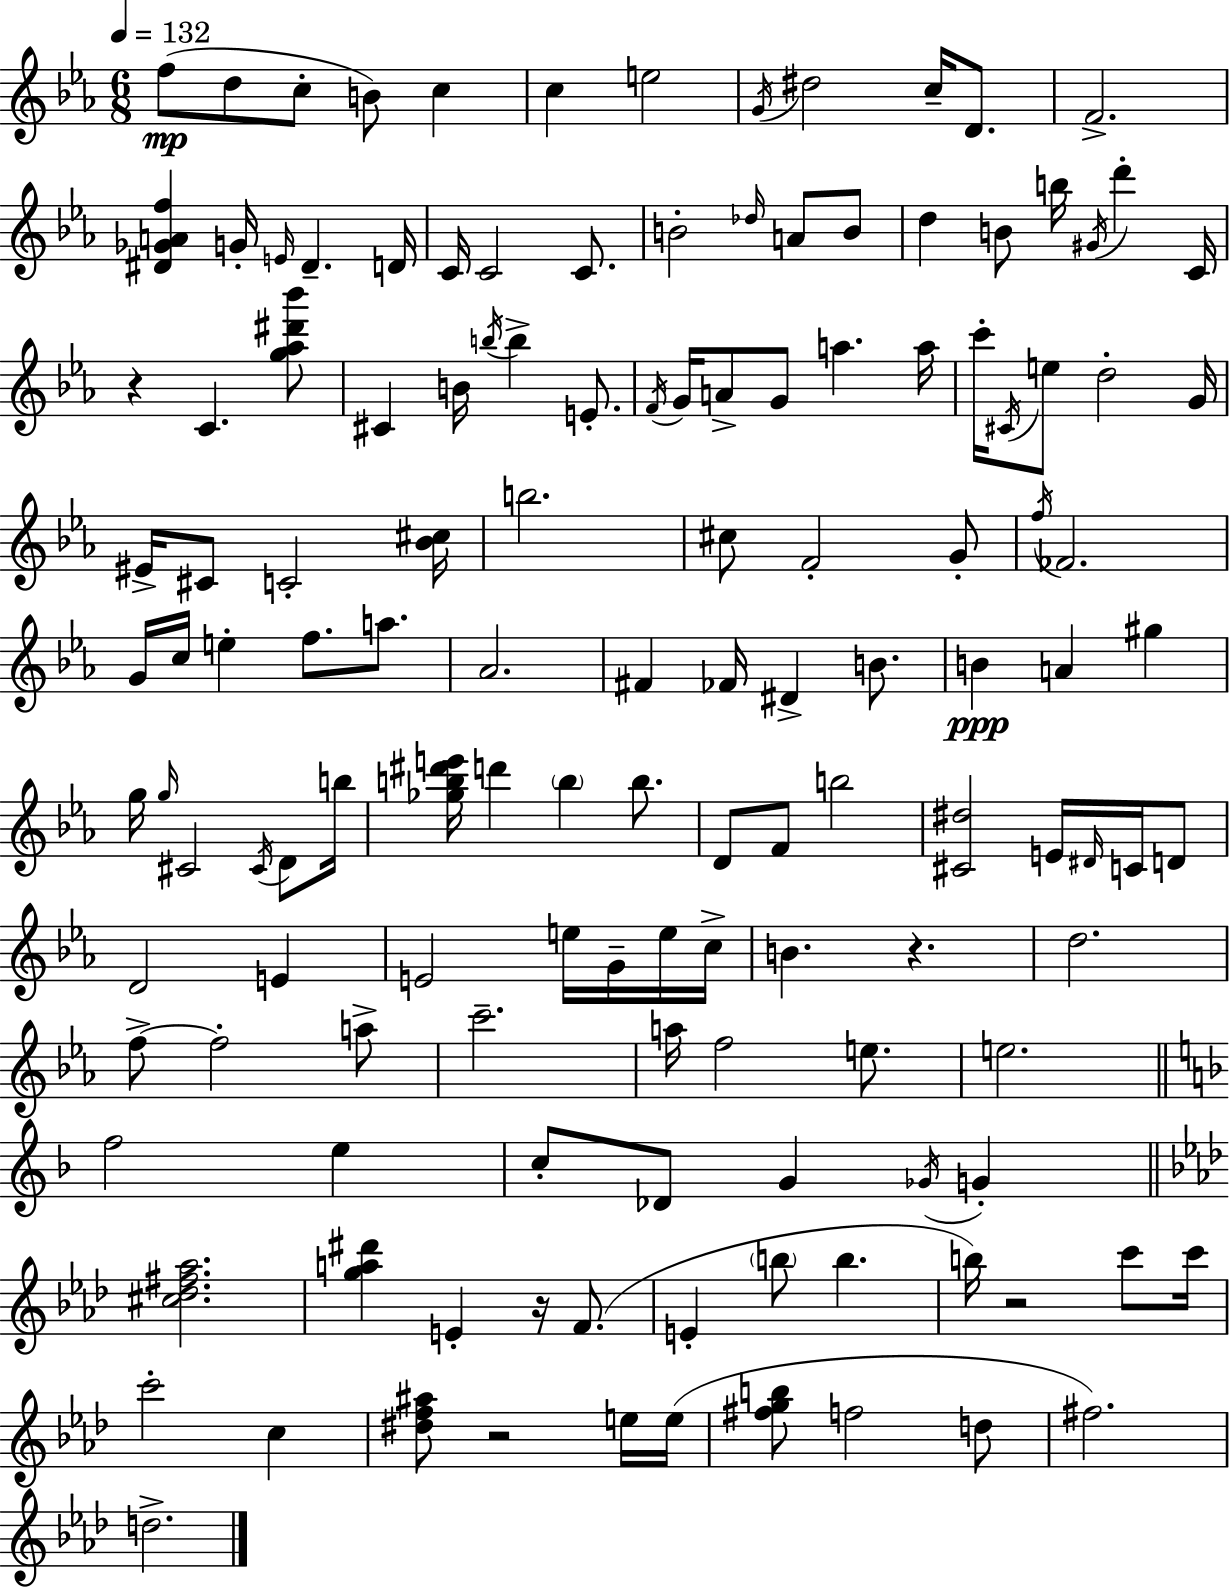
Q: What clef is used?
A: treble